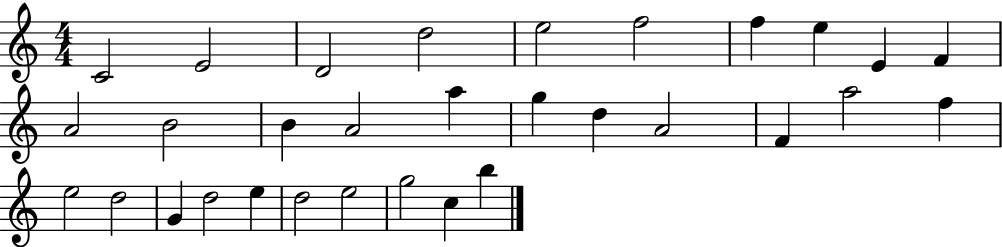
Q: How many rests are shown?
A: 0